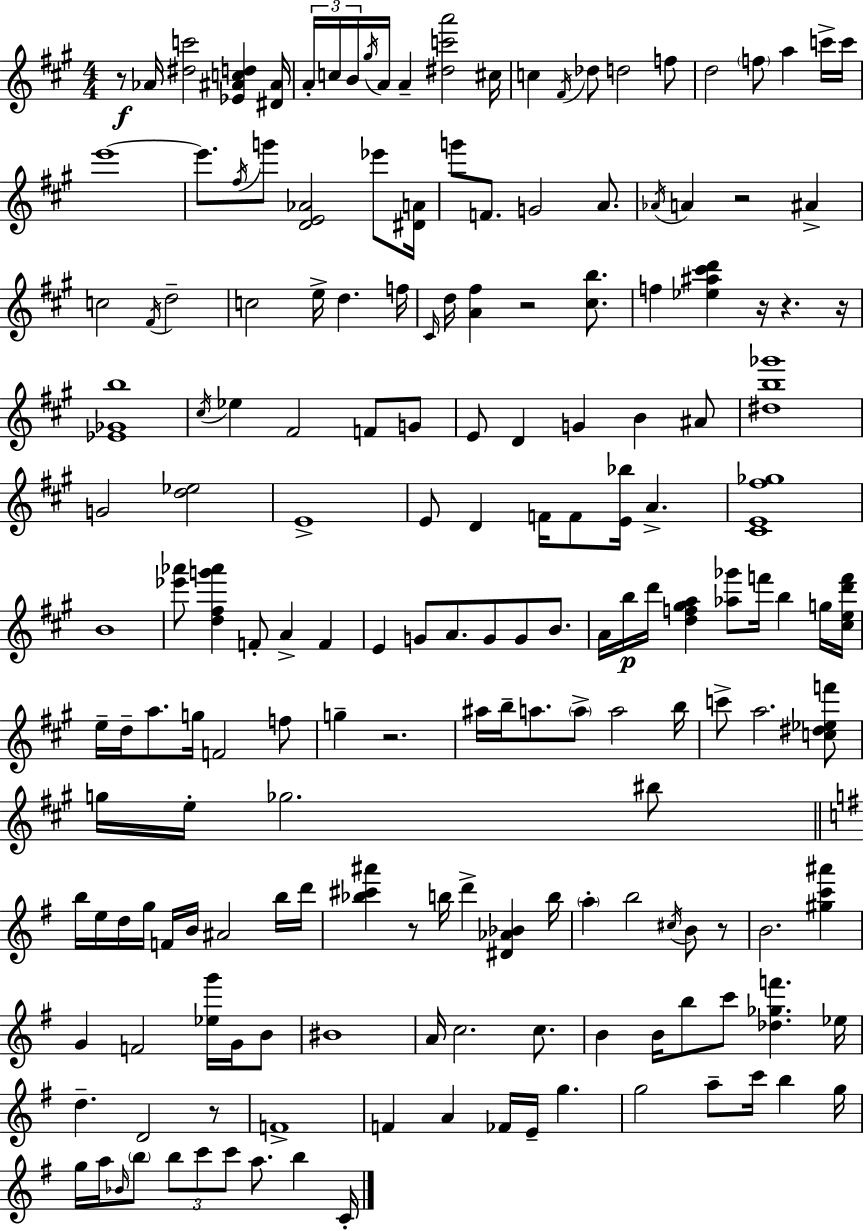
X:1
T:
M:4/4
L:1/8
K:A
!f!z _A/2 [^d=c']4 [_E^A=c=d]2 [^D^A]/2 | (3.A/2 =c/2 B/2 {/g/2} A/2 !tenuto!A2 [^d=c'a']4 ^c/2 | =c2 {/F/2} _d =d4 =f | d4 =f a2 !accent!=c'/2 =c'/2 |
e'8- | e'3/2 {/f/2} =g' [DE_A]4 _e' [^D=A]/2 | =g' =F3/2 =G4 A3/2 | {/_A/2} =A2 z4 !accent!^A2 |
=c4 {/F/2} !tenuto!d4 | =c4 !accent!e/2 d3 =f/2 | {C/2} d/2 [Af]2 z4 [cb]3/2 | =f2 [_e^ac'd']2 z/2 z3 z/2 |
[_E_Gb]8 | {/c/2} _e2 F4 =F =G | E D2 =G2 B2 ^A | [^db_g']8 |
=G4 [d_e]4 | !accent!E8 | E D2 =F/2 =F [E_b]/2 !accent!A3 | [CEf_g]8 |
B8 | [_e'_a'] [df=g'_a']2 .=F !accent!=A2 =F2 | E2 =G A3/2 =G =G B3/2 | A/2 !p!b/2 d'/2 [d=fga]2 [_a_g'] =f'/2 b2 =g/2 [ced'=f']/2 |
!tenuto!e/2 !tenuto!d/2 a3/2 =g/2 =F4 =f | !tenuto!=g2 z6 | ^a/2 !tenuto!b/2 =a3/2 !accent!=a =a4 b/2 | !accent!=c' a6 [=c^d_e=f'] |
=g/2 .e/2 _g6 ^b ||
K:G
b/2 e/2 d/2 g/2 =F/2 B/2 ^A4 b/2 d'/2 | [_b^c'^a']2 z =b/2 !accent!d'2 [^D_A_B]2 =b/2 | .a2 b4 {/^c/2} B z | B6 [^gc'^a']2 |
G2 =F4 [_eg']/2 G/2 B | ^B8 | A/2 c6 c3/2 | B2 B/2 b c' [_d_g=f']3 _e/2 |
!tenuto!d3 D4 z | !accent!=F8 | =F2 A2 _F/2 !tenuto!E/2 g3 | g4 !tenuto!a c'/2 b2 g/2 |
g/2 a/2 {_B/2} =b (3=b c' c' a3/2 =b2 .C/2 |]